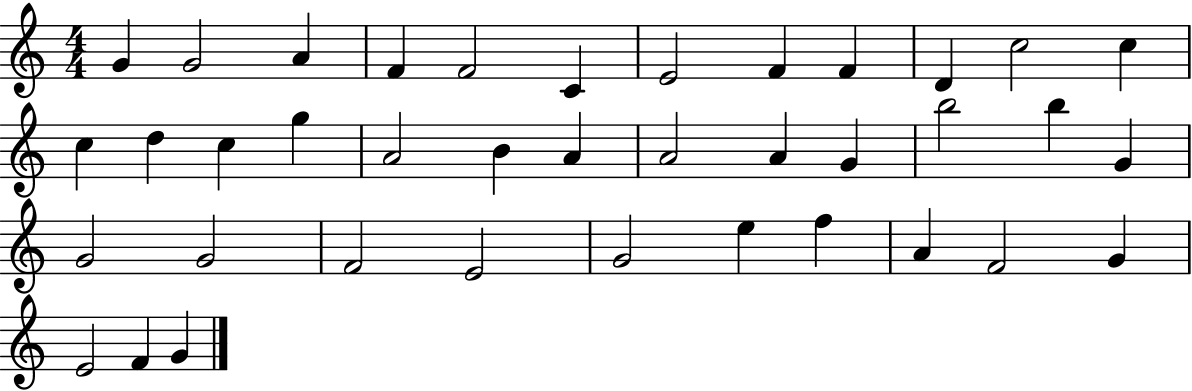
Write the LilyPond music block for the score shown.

{
  \clef treble
  \numericTimeSignature
  \time 4/4
  \key c \major
  g'4 g'2 a'4 | f'4 f'2 c'4 | e'2 f'4 f'4 | d'4 c''2 c''4 | \break c''4 d''4 c''4 g''4 | a'2 b'4 a'4 | a'2 a'4 g'4 | b''2 b''4 g'4 | \break g'2 g'2 | f'2 e'2 | g'2 e''4 f''4 | a'4 f'2 g'4 | \break e'2 f'4 g'4 | \bar "|."
}